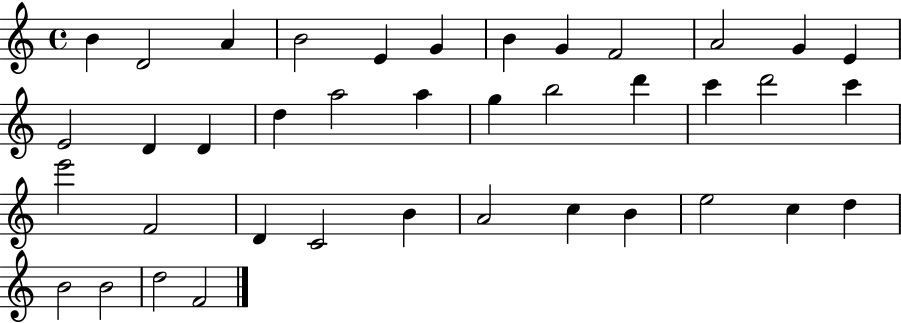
{
  \clef treble
  \time 4/4
  \defaultTimeSignature
  \key c \major
  b'4 d'2 a'4 | b'2 e'4 g'4 | b'4 g'4 f'2 | a'2 g'4 e'4 | \break e'2 d'4 d'4 | d''4 a''2 a''4 | g''4 b''2 d'''4 | c'''4 d'''2 c'''4 | \break e'''2 f'2 | d'4 c'2 b'4 | a'2 c''4 b'4 | e''2 c''4 d''4 | \break b'2 b'2 | d''2 f'2 | \bar "|."
}